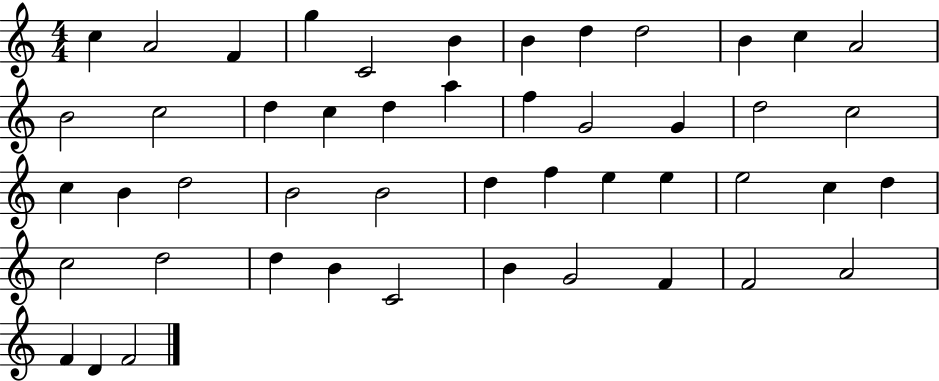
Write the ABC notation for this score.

X:1
T:
M:4/4
L:1/8
K:C
c2 A4 F2 | g2 C4 B2 | B2 d2 d4 | B2 c2 A4 |
B4 c4 | d2 c2 d2 a2 | f2 G4 G2 | d4 c4 |
c2 B2 d4 | B4 B4 | d2 f2 e2 e2 | e4 c2 d2 |
c4 d4 | d2 B2 C4 | B2 G4 F2 | F4 A4 |
F2 D2 F4 |]